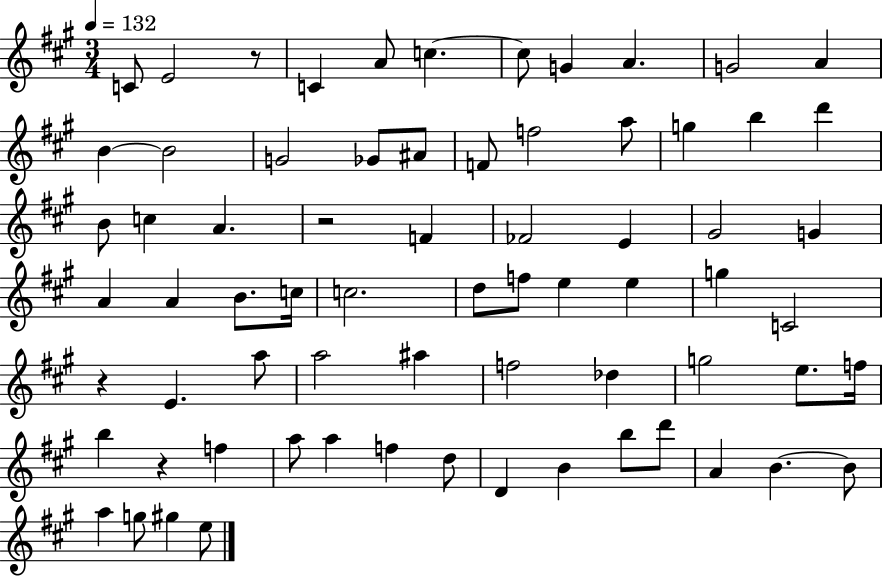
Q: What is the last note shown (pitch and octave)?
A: E5